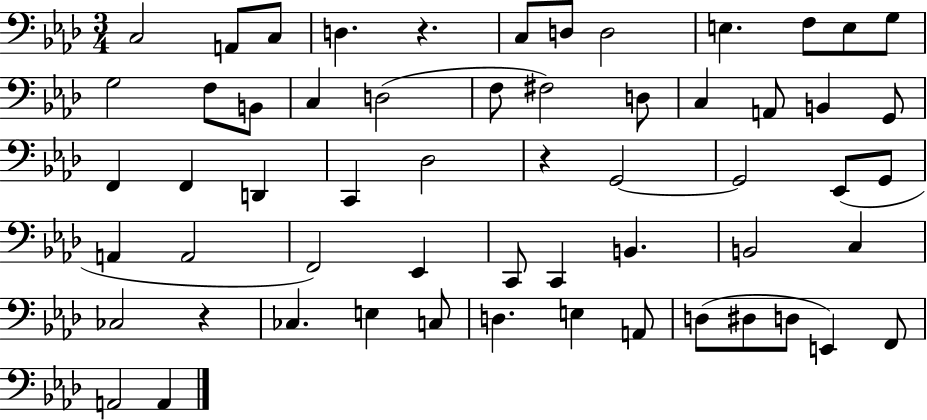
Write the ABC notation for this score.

X:1
T:
M:3/4
L:1/8
K:Ab clef=bass
C,4 =A,, C, | =D,3 z3 | C, =D, =D,4 | =E,3 F, =E, G, |
G,4 F, =B,, | C,2 (=D,4 | F, ^F,4) =D, | C,2 =A,, =B,,2 G,, |
F,,2 F,,2 =D,,2 | C,,2 D,4 | z2 G,,4- | G,,4 (E,, G,, |
=A,,2 =A,,4 | F,,4) E,,2 | C,, C,,2 =B,,3 | =B,,4 C,2 |
_C,4 z2 | _C,3 =E,2 =C, | =D,3 =E,2 =A,, | (=D, ^D, =D, =E,,2) F,, |
=A,,4 =A,,2 |]